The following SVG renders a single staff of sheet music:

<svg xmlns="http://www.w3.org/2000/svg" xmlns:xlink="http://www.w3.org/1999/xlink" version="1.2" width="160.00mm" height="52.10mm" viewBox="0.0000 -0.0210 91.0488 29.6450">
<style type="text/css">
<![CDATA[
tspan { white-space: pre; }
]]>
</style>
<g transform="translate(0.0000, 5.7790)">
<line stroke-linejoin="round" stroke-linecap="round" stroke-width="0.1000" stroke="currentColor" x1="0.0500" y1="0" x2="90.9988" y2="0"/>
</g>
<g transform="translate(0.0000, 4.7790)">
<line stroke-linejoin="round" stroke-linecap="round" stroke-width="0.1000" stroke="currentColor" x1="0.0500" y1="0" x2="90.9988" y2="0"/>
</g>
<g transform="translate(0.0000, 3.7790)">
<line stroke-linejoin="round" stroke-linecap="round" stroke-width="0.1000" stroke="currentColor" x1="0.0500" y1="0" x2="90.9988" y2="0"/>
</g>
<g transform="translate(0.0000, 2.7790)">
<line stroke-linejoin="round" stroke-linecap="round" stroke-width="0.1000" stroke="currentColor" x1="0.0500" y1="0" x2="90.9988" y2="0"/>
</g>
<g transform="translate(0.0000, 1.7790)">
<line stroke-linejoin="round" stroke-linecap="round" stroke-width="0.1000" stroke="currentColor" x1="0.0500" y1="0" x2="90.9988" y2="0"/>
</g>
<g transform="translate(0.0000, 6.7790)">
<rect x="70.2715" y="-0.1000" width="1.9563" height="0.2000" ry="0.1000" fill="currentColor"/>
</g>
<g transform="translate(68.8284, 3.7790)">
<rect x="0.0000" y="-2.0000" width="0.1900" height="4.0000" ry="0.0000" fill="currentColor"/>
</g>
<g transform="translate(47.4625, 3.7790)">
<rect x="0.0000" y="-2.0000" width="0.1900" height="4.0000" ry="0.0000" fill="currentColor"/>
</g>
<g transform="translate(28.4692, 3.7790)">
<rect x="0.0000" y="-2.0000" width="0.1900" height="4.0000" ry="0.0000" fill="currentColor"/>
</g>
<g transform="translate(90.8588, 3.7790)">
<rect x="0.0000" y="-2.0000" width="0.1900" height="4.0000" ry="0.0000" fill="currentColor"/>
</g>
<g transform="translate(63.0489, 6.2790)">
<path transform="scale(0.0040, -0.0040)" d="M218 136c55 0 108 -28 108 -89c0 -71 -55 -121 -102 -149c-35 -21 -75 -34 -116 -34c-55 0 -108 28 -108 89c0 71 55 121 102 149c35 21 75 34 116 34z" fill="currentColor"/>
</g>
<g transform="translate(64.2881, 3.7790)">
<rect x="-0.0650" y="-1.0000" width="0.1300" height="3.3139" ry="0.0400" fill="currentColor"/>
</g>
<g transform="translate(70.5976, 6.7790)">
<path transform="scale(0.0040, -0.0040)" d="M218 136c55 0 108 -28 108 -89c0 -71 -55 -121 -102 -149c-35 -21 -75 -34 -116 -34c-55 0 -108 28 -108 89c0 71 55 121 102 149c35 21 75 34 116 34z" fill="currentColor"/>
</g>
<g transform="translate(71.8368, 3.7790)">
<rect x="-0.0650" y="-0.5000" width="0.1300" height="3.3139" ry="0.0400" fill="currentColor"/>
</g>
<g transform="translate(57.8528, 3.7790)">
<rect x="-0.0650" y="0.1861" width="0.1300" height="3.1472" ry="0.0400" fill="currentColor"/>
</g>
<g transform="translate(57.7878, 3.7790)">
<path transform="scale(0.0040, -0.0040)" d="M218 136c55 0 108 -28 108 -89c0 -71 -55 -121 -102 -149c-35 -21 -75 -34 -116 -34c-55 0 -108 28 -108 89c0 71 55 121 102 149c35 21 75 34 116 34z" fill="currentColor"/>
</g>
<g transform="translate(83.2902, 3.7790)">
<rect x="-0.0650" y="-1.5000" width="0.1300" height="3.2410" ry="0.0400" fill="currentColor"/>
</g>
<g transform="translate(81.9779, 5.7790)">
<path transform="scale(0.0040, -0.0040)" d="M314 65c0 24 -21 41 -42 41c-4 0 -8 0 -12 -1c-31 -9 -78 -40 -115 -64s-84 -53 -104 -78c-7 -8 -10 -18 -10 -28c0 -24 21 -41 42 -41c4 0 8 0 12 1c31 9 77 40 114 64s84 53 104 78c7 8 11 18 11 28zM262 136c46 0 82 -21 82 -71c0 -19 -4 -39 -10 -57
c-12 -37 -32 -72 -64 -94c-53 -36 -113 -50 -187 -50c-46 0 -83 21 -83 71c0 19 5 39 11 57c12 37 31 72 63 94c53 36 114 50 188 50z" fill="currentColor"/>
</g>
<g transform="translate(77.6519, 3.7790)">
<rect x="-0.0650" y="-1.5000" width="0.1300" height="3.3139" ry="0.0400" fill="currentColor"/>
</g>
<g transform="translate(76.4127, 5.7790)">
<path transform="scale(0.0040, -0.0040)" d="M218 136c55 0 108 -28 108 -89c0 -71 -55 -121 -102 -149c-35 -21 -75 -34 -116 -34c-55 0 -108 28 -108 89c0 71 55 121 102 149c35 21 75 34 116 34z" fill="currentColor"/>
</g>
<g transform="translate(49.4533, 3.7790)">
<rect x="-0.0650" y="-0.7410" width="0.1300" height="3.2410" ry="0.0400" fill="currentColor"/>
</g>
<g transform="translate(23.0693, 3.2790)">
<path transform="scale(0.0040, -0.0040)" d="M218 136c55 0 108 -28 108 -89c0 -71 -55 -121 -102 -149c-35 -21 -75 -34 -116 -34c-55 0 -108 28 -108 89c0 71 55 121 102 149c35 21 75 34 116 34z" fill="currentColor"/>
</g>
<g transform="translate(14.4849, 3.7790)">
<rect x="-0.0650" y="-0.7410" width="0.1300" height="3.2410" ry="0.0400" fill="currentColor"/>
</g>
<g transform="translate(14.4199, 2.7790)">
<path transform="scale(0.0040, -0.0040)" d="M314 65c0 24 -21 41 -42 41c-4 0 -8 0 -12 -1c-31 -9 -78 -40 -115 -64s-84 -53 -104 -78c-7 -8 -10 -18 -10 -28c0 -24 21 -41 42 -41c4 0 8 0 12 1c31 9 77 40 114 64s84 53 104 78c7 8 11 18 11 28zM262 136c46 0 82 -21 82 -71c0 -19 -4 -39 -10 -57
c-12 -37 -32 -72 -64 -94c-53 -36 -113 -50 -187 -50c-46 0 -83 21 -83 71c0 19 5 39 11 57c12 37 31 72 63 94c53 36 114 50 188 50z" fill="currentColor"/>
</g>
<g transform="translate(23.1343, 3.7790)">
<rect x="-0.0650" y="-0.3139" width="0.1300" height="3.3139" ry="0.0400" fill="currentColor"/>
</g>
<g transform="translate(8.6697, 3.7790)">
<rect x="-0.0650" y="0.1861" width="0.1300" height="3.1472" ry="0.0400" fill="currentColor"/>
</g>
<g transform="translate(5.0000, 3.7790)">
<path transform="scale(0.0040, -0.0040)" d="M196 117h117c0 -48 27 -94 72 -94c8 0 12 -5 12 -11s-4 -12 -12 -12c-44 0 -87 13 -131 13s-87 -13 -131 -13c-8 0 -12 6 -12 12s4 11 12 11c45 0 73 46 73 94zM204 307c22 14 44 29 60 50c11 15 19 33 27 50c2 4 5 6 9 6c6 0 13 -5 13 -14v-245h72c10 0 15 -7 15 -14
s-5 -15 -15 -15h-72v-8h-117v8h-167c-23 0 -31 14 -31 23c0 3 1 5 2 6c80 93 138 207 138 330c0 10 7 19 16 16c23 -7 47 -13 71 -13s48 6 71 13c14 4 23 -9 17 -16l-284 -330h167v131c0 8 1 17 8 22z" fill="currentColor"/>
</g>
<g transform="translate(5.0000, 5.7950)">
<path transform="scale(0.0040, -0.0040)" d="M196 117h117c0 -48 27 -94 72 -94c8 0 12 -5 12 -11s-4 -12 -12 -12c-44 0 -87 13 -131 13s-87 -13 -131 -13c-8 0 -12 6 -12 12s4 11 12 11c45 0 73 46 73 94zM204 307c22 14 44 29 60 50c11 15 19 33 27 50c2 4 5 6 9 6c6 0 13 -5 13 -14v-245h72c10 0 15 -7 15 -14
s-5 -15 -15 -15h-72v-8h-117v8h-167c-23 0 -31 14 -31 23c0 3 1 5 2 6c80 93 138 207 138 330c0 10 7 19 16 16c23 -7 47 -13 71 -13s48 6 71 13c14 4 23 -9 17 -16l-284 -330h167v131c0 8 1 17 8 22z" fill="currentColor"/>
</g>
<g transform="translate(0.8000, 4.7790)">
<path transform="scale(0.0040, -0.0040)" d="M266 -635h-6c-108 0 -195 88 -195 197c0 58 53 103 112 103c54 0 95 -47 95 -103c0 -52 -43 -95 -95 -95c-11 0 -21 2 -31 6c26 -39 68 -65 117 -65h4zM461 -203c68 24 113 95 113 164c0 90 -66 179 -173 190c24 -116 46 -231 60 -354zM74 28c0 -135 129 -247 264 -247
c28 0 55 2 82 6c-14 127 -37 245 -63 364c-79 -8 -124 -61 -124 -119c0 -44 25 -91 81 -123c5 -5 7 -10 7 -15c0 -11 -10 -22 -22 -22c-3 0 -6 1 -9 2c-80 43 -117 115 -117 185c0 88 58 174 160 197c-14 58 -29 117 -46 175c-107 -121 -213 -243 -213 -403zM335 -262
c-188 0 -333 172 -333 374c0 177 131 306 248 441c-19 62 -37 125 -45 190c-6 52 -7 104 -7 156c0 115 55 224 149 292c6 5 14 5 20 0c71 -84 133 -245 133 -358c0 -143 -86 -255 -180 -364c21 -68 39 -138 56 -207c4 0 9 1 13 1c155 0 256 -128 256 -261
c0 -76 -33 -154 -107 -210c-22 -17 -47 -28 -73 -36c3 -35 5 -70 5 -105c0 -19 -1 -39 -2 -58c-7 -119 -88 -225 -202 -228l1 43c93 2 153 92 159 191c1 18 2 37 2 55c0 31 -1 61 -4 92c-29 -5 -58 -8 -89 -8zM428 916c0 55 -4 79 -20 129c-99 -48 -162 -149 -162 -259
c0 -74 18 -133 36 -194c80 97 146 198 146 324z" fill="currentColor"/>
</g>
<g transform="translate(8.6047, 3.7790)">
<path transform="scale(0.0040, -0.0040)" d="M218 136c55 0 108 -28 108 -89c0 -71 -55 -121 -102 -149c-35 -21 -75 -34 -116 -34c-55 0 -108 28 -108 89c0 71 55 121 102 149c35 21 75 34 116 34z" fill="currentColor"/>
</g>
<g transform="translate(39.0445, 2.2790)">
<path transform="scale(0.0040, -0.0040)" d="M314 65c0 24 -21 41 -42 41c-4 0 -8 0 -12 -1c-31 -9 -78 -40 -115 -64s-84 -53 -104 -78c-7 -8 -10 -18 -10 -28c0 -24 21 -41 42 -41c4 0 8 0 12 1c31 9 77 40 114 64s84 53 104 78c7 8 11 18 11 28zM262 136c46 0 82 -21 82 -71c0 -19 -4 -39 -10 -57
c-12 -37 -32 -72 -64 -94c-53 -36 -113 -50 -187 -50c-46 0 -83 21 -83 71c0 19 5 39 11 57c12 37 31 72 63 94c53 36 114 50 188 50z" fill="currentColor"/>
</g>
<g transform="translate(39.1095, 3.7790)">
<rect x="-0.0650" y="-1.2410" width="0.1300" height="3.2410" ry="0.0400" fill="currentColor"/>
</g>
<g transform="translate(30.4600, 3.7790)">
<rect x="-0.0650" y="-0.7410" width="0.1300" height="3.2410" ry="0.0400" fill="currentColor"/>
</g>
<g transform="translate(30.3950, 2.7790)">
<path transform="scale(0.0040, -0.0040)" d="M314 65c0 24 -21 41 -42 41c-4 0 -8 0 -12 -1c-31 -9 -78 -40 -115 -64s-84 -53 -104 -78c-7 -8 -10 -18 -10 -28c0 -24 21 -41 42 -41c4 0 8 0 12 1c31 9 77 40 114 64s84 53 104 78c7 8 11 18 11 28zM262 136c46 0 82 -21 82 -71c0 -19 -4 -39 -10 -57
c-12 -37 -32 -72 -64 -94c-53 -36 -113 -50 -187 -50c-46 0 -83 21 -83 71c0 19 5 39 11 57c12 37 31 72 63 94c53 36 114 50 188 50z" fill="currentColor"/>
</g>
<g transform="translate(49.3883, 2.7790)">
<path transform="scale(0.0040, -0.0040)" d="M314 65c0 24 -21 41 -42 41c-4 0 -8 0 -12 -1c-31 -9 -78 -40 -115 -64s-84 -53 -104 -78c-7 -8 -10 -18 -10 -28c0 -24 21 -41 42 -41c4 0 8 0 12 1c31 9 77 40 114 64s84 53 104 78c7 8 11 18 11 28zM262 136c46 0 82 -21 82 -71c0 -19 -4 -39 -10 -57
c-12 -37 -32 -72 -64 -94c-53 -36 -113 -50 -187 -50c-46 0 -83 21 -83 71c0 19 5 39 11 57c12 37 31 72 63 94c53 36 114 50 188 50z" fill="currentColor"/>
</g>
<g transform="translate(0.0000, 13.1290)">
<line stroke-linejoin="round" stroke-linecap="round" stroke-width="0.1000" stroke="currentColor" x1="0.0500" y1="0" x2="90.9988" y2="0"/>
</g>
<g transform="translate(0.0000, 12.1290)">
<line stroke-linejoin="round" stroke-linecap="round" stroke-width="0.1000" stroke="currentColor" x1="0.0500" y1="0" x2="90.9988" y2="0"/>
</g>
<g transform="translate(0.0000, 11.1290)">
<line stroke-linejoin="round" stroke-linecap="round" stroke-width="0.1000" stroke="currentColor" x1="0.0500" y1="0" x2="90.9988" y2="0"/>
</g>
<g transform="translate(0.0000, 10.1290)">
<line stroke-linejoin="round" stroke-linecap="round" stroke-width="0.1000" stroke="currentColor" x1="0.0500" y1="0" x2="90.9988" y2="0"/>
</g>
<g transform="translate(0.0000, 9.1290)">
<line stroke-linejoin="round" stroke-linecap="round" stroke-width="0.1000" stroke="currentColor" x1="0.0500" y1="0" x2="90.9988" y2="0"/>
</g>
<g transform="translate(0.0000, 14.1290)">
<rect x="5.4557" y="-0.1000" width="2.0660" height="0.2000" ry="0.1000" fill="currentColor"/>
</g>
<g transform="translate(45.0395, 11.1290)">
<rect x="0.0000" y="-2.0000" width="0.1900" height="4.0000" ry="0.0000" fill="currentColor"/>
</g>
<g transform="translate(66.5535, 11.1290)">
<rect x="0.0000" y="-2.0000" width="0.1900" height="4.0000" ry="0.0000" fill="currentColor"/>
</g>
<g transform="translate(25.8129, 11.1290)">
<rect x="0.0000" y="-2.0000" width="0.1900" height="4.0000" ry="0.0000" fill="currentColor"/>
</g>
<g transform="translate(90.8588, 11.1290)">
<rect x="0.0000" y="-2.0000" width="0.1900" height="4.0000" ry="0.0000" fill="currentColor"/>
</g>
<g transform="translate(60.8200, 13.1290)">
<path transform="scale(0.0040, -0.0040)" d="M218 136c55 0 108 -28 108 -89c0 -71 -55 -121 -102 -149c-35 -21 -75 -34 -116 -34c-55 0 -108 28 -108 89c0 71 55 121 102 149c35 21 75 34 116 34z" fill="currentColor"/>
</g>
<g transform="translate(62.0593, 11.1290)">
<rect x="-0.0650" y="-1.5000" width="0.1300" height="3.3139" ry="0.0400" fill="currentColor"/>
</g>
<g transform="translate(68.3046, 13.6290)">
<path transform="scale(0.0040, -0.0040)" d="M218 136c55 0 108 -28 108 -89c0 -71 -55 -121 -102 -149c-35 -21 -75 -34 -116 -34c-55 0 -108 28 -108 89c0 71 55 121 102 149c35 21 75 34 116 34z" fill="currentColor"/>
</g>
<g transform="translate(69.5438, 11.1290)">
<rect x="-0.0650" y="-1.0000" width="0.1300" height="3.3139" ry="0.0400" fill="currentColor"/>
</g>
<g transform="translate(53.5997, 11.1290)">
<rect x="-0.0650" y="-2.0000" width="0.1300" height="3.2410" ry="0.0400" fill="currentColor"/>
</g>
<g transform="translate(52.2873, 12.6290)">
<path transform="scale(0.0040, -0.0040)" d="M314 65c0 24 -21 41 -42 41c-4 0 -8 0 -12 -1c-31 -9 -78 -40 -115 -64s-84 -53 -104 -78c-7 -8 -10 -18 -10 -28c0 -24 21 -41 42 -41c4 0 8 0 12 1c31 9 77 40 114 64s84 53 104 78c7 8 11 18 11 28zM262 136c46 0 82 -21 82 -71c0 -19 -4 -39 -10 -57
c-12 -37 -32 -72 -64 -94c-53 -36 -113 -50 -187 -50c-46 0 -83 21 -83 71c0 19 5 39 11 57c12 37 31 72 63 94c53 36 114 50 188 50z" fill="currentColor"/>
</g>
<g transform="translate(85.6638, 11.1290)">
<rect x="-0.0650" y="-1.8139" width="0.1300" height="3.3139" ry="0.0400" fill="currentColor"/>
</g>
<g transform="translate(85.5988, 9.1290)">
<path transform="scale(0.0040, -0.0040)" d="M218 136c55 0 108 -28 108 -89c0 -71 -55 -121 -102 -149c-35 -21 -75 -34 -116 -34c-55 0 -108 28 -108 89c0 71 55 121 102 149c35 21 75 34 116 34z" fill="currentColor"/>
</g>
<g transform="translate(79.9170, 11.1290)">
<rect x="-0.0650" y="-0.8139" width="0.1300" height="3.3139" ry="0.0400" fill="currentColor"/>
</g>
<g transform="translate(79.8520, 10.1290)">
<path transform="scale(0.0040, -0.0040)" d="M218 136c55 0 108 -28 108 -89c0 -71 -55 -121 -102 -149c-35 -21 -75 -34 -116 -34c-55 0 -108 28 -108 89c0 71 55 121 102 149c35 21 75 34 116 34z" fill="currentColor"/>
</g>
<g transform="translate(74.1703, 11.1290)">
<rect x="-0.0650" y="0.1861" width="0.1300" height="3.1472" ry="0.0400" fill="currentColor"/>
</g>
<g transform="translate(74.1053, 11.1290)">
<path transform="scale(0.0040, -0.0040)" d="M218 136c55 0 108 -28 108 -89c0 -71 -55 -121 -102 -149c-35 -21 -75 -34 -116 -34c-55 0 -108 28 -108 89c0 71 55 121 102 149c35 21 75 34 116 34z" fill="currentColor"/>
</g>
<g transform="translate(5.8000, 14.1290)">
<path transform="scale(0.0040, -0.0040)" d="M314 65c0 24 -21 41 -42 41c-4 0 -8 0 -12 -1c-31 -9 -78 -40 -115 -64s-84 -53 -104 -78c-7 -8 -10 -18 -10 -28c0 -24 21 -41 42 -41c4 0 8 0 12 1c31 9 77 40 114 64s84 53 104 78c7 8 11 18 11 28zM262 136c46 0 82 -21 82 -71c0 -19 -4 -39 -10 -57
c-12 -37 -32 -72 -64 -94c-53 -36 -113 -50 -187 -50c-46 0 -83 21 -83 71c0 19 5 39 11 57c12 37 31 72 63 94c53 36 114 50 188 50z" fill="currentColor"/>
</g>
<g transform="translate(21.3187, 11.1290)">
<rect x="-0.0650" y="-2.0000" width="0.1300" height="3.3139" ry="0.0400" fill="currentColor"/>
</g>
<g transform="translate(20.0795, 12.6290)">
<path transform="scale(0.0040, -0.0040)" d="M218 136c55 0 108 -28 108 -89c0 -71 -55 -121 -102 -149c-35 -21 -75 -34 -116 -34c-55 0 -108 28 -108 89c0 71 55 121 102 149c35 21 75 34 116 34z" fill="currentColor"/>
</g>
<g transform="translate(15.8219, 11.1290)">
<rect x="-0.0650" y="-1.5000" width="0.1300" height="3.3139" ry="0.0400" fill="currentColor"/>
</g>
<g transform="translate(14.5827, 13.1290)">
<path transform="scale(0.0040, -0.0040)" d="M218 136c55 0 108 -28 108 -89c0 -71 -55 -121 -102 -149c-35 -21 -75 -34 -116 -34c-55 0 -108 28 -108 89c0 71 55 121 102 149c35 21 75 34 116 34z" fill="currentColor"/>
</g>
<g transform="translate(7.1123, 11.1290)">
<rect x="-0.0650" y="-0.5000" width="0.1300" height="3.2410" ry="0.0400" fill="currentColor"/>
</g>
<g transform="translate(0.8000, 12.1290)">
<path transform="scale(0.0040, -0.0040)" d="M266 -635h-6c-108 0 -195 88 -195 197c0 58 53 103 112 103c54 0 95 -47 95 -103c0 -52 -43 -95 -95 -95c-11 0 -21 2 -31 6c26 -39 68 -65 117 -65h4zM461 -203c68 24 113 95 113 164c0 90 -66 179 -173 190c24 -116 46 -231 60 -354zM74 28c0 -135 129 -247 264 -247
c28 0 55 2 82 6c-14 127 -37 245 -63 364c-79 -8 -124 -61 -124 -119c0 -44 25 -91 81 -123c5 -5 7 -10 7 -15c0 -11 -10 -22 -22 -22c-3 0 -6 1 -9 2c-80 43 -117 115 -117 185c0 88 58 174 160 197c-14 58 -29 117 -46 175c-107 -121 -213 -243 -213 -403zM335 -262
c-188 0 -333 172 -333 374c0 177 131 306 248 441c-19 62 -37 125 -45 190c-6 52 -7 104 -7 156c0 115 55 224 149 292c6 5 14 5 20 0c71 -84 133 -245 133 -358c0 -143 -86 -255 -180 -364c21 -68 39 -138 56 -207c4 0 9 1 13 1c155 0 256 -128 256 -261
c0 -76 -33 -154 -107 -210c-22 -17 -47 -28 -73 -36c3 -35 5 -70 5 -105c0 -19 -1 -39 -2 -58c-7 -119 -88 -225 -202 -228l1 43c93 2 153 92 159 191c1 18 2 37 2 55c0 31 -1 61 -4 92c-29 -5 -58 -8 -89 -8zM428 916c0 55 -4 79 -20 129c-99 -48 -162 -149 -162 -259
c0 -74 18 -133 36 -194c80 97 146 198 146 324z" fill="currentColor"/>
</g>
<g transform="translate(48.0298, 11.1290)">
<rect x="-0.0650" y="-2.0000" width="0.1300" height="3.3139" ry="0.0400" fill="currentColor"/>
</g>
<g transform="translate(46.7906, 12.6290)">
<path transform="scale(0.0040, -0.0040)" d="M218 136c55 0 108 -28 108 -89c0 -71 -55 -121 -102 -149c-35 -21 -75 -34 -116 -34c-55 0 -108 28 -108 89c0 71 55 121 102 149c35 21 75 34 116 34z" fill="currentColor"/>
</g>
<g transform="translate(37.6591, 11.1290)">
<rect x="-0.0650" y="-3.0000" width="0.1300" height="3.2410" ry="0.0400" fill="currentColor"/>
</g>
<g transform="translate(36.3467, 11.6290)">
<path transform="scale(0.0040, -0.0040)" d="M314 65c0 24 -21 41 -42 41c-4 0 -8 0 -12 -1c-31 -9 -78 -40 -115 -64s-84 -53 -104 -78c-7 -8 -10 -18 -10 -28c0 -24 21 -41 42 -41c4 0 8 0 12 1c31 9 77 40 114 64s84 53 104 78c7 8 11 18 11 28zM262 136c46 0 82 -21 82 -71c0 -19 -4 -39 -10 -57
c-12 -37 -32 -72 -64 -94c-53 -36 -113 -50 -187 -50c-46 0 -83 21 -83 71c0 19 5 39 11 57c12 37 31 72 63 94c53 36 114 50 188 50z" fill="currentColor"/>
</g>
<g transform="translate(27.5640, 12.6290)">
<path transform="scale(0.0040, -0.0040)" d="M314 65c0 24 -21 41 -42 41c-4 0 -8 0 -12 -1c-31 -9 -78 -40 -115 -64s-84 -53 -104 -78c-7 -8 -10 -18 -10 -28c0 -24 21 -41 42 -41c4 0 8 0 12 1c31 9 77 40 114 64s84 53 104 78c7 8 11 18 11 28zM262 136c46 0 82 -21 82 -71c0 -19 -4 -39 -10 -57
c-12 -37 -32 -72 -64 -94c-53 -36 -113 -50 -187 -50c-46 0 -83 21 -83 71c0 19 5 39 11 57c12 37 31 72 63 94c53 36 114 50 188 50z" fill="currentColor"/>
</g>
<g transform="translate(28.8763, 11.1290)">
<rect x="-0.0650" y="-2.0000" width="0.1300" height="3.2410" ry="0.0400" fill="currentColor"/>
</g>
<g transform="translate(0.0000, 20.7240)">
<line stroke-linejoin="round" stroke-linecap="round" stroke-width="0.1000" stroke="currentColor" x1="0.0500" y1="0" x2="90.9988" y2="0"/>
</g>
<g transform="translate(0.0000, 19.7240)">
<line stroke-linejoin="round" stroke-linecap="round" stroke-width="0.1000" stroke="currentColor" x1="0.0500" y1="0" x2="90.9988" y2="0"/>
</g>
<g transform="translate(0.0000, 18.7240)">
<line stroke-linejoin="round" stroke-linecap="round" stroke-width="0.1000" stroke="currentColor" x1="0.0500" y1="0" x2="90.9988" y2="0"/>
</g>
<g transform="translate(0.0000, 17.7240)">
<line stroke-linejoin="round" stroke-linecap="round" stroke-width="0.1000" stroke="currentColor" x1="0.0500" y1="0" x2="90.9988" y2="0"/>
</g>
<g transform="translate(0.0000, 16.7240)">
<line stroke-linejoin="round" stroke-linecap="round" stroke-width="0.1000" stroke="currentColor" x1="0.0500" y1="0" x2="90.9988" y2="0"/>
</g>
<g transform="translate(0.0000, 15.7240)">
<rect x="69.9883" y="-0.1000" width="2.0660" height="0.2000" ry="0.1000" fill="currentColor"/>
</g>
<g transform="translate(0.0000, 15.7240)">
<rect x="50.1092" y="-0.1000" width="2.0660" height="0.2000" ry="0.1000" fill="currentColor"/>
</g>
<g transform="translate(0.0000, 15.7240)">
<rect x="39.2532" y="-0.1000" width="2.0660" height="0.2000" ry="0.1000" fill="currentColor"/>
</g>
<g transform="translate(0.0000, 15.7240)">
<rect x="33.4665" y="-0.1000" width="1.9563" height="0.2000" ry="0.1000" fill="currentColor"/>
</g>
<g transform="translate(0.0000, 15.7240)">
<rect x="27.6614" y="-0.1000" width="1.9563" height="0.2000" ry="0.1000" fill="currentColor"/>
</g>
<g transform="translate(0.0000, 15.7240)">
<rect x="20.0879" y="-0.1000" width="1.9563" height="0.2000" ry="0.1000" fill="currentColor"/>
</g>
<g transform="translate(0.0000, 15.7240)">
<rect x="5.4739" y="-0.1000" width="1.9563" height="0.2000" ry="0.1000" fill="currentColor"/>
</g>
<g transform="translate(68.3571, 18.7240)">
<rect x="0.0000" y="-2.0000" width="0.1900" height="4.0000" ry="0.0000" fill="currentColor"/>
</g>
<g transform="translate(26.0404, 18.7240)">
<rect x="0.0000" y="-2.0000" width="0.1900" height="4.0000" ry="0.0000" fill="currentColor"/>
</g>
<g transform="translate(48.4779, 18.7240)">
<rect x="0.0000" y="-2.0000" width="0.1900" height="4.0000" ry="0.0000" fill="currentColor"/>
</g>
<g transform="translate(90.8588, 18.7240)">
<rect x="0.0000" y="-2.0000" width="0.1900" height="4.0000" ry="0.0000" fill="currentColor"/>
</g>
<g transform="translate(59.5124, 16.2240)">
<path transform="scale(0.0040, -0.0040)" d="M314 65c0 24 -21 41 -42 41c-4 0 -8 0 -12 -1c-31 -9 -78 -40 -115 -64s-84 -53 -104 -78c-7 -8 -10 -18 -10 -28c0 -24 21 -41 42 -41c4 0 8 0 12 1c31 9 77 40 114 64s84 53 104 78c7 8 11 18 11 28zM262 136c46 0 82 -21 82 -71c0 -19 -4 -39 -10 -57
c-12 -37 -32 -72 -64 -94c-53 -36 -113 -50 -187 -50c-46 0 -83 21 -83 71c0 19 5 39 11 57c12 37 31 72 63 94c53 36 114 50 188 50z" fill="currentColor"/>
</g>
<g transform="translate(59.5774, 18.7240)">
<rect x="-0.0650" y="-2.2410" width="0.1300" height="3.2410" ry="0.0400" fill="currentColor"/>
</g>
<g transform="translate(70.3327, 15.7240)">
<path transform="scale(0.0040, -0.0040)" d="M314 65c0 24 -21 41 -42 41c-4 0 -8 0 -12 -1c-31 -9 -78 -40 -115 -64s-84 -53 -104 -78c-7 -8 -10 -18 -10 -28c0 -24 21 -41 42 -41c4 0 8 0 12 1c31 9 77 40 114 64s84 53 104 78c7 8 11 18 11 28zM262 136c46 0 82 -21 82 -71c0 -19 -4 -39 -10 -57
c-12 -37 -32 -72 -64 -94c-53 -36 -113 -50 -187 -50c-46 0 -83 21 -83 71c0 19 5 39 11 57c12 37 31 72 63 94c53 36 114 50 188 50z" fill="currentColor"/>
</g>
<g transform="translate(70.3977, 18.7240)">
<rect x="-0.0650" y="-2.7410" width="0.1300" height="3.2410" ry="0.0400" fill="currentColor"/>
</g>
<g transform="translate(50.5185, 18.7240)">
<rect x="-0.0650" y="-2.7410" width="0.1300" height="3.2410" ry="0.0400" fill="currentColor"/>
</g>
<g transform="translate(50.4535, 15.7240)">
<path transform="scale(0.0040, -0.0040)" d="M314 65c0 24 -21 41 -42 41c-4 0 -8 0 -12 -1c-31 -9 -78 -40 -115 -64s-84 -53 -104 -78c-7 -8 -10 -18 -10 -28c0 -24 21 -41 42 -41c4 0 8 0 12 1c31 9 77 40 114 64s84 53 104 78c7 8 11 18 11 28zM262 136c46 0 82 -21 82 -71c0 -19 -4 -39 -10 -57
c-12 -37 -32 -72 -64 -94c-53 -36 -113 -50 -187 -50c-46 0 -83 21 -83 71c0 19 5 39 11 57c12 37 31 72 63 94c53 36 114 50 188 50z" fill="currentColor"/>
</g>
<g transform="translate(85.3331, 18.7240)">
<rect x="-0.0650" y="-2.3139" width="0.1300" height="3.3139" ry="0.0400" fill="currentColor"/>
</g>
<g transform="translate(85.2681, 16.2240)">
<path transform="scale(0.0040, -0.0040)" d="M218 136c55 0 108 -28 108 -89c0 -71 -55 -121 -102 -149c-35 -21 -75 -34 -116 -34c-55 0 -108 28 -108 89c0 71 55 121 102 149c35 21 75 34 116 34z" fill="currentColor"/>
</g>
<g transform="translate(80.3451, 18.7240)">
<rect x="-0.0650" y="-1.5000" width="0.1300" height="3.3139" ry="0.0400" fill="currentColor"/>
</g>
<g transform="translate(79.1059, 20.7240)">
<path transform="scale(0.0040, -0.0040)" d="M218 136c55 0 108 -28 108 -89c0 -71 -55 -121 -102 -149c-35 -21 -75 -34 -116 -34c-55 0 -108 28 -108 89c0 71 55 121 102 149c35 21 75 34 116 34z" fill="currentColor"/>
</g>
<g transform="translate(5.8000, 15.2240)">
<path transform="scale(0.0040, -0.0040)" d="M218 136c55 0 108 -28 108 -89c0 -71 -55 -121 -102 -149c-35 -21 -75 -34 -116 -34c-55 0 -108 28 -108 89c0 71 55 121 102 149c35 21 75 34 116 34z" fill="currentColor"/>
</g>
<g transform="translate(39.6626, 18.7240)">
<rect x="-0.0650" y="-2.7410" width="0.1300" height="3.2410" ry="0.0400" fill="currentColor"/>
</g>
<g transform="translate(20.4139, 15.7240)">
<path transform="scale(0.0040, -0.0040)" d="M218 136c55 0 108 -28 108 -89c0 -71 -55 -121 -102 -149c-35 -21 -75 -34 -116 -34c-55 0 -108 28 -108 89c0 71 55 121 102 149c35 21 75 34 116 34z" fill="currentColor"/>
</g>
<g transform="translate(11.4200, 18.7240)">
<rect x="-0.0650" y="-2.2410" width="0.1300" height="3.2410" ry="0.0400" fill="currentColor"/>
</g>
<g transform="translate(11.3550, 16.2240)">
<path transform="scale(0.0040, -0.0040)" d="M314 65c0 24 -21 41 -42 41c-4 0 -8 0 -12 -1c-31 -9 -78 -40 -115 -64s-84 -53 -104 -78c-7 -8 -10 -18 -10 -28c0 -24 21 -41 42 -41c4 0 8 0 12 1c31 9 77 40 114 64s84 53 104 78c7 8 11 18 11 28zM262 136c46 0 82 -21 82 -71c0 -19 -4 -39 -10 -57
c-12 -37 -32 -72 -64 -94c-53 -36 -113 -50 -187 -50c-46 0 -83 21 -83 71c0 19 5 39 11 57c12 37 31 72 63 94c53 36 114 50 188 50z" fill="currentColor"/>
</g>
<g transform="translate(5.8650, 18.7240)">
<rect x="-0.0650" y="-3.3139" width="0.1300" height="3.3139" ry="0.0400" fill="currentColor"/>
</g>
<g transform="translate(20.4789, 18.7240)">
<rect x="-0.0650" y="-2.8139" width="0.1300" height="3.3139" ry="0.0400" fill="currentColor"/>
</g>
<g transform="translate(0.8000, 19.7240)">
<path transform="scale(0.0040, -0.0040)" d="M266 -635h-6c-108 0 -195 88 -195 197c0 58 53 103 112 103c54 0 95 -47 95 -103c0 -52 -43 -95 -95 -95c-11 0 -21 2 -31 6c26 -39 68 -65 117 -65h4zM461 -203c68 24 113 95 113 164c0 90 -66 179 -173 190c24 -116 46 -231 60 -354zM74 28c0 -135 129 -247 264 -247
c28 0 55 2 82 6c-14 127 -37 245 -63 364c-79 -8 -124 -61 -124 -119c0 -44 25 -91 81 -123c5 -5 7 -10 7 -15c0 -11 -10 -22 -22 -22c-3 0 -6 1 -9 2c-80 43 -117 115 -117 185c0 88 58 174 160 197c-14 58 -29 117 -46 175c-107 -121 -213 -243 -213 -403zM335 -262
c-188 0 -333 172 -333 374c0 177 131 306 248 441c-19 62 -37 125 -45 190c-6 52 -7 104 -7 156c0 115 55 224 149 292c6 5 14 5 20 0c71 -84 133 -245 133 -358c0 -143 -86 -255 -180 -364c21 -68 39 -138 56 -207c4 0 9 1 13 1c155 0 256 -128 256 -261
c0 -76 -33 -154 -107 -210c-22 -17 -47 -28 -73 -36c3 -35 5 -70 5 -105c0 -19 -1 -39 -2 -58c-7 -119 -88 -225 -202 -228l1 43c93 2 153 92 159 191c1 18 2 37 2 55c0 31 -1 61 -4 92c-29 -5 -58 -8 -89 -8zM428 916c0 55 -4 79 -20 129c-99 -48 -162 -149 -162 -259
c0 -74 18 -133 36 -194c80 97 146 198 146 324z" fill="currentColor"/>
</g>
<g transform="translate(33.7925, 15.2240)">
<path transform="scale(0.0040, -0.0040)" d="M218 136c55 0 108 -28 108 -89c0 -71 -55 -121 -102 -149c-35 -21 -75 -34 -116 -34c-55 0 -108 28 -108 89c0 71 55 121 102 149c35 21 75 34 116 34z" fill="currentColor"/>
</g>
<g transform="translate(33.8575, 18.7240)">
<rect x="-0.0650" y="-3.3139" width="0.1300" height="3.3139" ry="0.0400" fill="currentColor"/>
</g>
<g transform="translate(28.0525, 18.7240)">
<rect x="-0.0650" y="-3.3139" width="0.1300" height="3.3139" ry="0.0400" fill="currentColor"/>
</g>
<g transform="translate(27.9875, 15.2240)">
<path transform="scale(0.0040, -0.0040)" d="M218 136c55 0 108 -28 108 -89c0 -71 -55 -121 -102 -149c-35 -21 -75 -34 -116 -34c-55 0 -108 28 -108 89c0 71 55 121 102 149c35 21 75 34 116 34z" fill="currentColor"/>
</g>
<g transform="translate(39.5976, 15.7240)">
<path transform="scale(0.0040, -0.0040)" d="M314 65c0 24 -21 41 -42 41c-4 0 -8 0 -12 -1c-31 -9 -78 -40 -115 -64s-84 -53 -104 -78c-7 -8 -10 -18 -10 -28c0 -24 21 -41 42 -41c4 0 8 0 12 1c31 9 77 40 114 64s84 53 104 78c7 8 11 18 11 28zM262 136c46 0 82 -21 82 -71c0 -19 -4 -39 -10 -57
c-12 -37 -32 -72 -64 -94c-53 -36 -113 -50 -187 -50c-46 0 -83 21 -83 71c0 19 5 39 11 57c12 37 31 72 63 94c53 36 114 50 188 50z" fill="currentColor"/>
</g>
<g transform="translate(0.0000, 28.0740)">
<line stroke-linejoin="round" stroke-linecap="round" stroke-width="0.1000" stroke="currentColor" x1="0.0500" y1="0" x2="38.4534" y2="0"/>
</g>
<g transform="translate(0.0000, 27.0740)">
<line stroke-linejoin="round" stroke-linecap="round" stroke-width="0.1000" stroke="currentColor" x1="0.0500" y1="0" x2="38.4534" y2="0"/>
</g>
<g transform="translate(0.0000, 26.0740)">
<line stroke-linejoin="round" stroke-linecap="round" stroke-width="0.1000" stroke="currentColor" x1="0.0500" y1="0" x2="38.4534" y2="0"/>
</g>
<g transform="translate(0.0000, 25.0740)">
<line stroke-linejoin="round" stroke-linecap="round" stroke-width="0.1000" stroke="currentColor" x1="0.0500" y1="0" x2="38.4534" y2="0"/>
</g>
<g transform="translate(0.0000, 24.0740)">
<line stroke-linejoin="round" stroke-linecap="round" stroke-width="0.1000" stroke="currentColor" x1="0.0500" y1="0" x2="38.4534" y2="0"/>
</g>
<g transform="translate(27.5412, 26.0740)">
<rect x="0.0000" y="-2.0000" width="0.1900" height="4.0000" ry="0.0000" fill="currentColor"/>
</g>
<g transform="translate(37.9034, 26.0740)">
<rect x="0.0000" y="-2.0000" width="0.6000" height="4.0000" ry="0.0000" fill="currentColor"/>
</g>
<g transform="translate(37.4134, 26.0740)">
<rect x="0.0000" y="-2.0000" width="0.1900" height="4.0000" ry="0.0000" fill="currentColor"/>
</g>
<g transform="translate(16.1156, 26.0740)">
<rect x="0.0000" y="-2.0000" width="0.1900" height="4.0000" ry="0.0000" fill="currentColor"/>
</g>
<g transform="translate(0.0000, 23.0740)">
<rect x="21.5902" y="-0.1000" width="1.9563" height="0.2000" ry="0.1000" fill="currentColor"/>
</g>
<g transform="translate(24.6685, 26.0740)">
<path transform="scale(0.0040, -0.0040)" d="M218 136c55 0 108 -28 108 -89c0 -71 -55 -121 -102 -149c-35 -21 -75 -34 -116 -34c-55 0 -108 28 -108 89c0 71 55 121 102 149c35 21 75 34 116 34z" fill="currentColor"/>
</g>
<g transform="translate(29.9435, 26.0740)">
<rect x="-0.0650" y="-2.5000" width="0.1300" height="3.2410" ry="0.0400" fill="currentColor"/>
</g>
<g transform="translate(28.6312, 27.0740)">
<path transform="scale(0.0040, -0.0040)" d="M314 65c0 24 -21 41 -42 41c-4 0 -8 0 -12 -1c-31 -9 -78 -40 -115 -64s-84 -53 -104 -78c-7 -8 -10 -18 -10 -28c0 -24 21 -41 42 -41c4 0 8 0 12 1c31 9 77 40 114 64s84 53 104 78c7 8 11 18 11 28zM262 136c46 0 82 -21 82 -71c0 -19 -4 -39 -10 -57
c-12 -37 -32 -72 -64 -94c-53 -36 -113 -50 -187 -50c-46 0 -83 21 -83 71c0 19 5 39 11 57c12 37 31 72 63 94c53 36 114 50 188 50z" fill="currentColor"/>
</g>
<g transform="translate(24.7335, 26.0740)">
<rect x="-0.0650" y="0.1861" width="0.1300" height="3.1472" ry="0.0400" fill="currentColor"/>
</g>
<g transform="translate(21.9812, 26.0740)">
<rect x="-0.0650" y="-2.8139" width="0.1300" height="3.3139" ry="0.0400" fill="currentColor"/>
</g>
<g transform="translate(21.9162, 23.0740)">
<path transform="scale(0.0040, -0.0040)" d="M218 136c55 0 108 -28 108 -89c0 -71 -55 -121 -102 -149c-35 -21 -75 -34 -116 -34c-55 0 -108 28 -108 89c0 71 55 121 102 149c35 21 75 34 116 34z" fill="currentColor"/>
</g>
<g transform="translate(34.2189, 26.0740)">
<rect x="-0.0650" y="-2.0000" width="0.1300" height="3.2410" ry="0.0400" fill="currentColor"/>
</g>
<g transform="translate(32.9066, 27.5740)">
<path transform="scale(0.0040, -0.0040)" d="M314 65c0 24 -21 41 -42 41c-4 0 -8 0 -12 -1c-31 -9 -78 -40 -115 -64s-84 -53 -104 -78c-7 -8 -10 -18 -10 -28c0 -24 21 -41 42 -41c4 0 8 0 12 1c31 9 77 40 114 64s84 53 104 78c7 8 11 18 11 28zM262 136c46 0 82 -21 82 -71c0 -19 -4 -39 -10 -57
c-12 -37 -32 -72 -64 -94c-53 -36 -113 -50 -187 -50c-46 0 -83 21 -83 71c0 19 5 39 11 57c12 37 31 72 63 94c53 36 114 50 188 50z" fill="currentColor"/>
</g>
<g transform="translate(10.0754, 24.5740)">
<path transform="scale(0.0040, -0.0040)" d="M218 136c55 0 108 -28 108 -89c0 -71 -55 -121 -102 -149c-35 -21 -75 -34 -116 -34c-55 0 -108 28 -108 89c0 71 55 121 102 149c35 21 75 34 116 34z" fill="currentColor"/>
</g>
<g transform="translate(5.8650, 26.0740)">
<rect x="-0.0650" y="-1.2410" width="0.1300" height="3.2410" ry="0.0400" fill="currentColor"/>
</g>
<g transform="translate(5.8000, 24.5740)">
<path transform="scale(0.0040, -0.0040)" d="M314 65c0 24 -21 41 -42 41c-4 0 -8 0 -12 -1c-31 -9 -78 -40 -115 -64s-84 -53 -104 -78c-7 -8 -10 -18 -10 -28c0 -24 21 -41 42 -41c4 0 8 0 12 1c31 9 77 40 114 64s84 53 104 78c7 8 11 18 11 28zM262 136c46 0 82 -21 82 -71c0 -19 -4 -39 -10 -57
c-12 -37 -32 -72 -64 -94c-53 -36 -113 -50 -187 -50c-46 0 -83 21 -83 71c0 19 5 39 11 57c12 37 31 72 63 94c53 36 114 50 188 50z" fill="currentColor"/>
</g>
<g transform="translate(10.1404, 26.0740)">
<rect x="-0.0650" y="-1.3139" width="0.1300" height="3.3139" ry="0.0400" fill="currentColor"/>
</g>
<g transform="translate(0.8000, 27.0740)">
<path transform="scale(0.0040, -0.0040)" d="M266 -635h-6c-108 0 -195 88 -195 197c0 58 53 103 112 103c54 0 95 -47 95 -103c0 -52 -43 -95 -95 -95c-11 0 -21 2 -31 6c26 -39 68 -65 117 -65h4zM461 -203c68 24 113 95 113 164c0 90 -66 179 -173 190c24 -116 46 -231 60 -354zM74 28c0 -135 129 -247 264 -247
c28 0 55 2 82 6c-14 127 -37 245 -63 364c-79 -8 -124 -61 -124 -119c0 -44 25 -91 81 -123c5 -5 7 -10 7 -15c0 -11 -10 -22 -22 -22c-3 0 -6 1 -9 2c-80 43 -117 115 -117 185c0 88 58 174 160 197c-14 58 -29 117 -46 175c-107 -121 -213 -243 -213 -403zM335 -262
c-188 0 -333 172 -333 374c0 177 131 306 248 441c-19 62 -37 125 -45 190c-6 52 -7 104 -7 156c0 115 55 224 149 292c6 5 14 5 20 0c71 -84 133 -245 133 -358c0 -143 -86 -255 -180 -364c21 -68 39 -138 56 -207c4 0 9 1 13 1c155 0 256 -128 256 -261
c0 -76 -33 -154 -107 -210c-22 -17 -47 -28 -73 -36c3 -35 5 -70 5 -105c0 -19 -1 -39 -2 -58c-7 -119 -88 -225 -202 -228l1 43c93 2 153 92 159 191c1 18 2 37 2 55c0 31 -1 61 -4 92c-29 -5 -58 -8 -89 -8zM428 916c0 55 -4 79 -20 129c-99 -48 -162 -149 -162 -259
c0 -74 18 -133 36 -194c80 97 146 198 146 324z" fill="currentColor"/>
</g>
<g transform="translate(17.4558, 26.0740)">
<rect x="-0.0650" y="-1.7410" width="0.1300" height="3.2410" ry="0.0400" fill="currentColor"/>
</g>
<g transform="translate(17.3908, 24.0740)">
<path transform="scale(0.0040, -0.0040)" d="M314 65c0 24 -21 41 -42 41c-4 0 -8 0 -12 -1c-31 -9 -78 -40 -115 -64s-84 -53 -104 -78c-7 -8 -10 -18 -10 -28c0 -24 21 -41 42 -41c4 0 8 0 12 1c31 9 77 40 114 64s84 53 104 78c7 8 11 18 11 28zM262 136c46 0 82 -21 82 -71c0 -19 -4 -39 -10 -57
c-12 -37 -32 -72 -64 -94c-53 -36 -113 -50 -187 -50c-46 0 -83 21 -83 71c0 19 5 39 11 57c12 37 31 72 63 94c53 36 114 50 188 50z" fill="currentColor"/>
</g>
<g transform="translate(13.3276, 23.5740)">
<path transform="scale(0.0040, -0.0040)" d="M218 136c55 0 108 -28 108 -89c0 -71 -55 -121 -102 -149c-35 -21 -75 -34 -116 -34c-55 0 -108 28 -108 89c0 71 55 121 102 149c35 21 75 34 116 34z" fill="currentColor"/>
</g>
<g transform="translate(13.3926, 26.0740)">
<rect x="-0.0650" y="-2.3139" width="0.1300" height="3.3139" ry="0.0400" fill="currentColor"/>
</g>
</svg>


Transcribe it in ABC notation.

X:1
T:
M:4/4
L:1/8
K:C
B2 d4 c2 | d4 e4 | d4 B2 D2 | C2 E2 E4 |
C4 E2 F2 | F4 A4 | F2 F4 E2 | D2 B2 d2 f2 |
b2 g4 a2 | b2 b2 a4 | a4 g4 | a4 E2 g2 |
e4 e2 g2 | f4 a2 B2 | G4 F4 |]